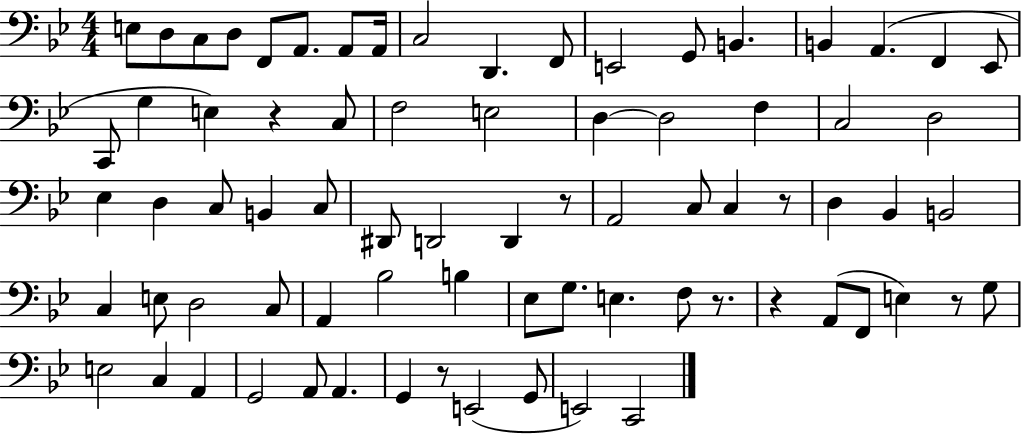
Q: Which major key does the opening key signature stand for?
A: Bb major